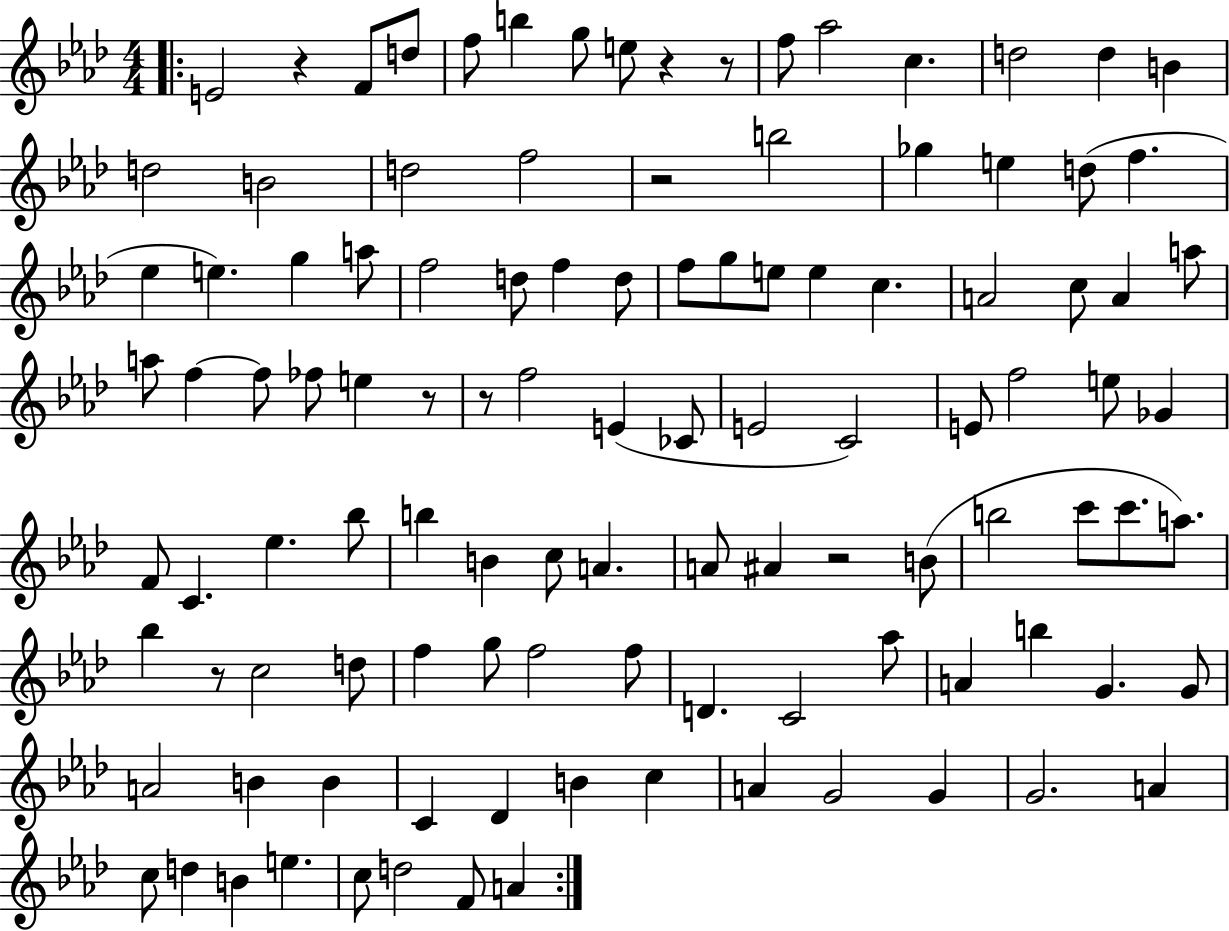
E4/h R/q F4/e D5/e F5/e B5/q G5/e E5/e R/q R/e F5/e Ab5/h C5/q. D5/h D5/q B4/q D5/h B4/h D5/h F5/h R/h B5/h Gb5/q E5/q D5/e F5/q. Eb5/q E5/q. G5/q A5/e F5/h D5/e F5/q D5/e F5/e G5/e E5/e E5/q C5/q. A4/h C5/e A4/q A5/e A5/e F5/q F5/e Fb5/e E5/q R/e R/e F5/h E4/q Cb4/e E4/h C4/h E4/e F5/h E5/e Gb4/q F4/e C4/q. Eb5/q. Bb5/e B5/q B4/q C5/e A4/q. A4/e A#4/q R/h B4/e B5/h C6/e C6/e. A5/e. Bb5/q R/e C5/h D5/e F5/q G5/e F5/h F5/e D4/q. C4/h Ab5/e A4/q B5/q G4/q. G4/e A4/h B4/q B4/q C4/q Db4/q B4/q C5/q A4/q G4/h G4/q G4/h. A4/q C5/e D5/q B4/q E5/q. C5/e D5/h F4/e A4/q